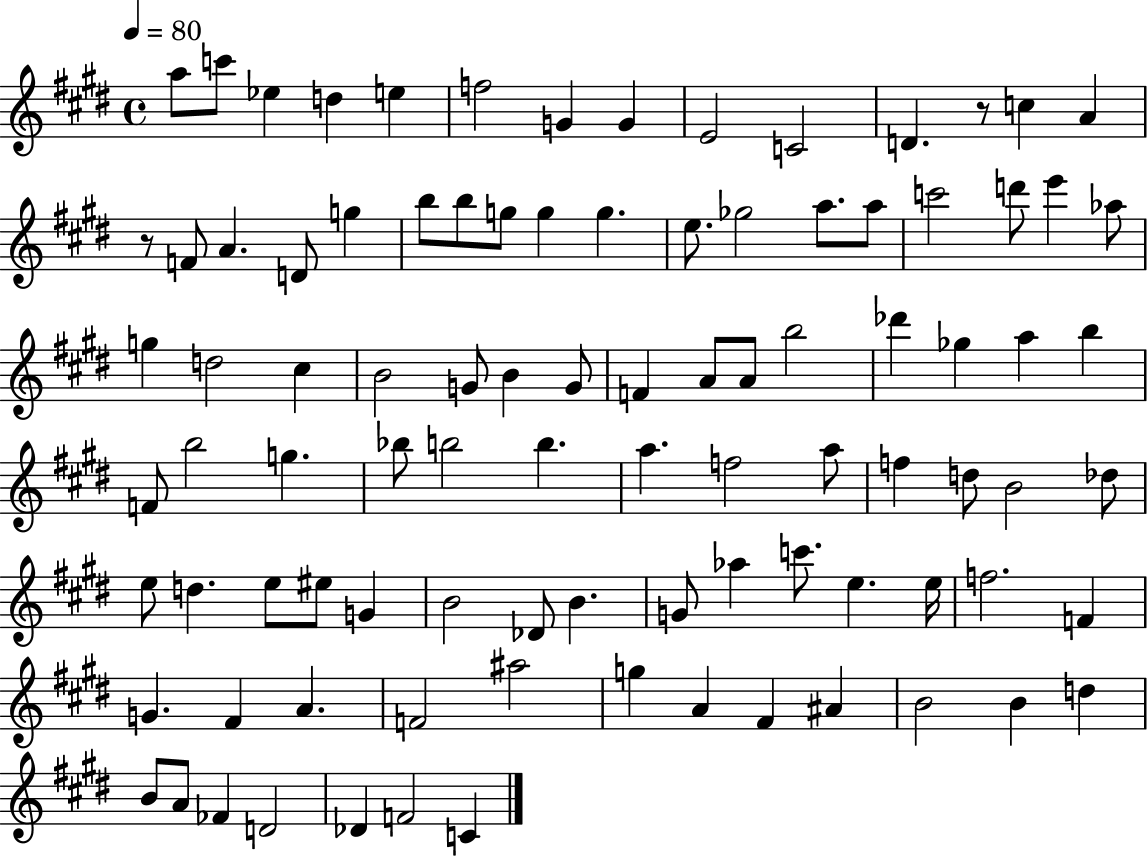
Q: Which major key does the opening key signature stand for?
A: E major